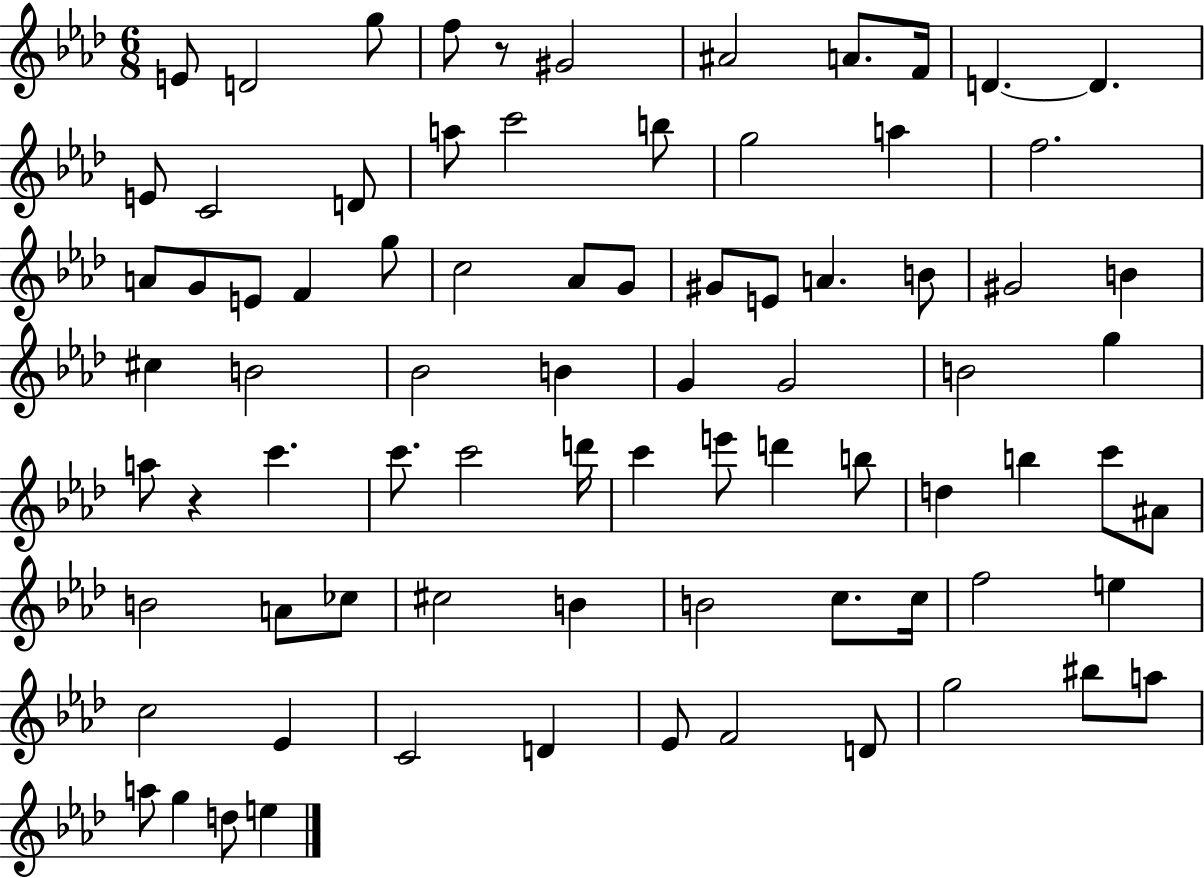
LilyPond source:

{
  \clef treble
  \numericTimeSignature
  \time 6/8
  \key aes \major
  e'8 d'2 g''8 | f''8 r8 gis'2 | ais'2 a'8. f'16 | d'4.~ d'4. | \break e'8 c'2 d'8 | a''8 c'''2 b''8 | g''2 a''4 | f''2. | \break a'8 g'8 e'8 f'4 g''8 | c''2 aes'8 g'8 | gis'8 e'8 a'4. b'8 | gis'2 b'4 | \break cis''4 b'2 | bes'2 b'4 | g'4 g'2 | b'2 g''4 | \break a''8 r4 c'''4. | c'''8. c'''2 d'''16 | c'''4 e'''8 d'''4 b''8 | d''4 b''4 c'''8 ais'8 | \break b'2 a'8 ces''8 | cis''2 b'4 | b'2 c''8. c''16 | f''2 e''4 | \break c''2 ees'4 | c'2 d'4 | ees'8 f'2 d'8 | g''2 bis''8 a''8 | \break a''8 g''4 d''8 e''4 | \bar "|."
}